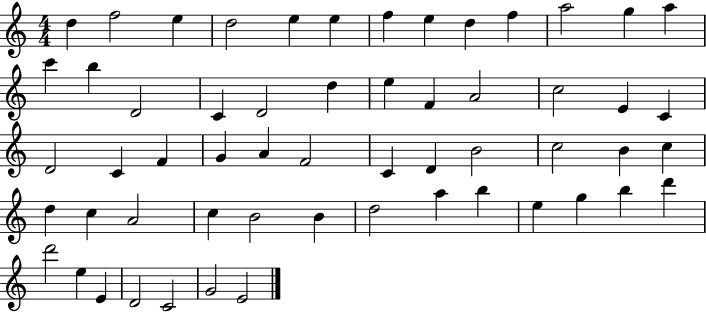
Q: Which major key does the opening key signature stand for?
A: C major